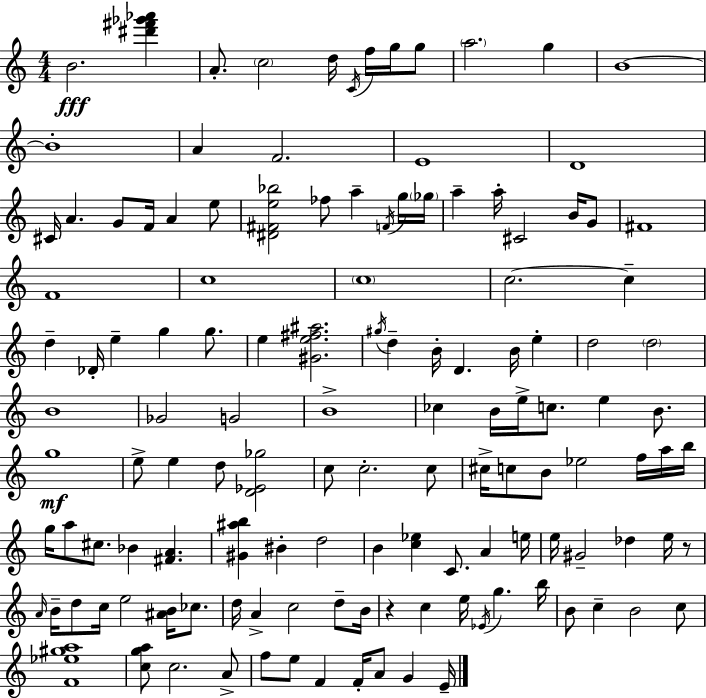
X:1
T:
M:4/4
L:1/8
K:Am
!fff!B6 [^d'^f'_g'_a']2 | .A3/2 c4 d/2 {/C/2} f/2 g/2 g | a6 g2 | B8- |
.B8 | A2 F6 | E8 | D8 |
^C/2 A3 G F/2 A2 e | [^D^Fe_b]4 _f !tenuto!a2 {/=F/2} g/2 _g/2 | !tenuto!a2 .a/2 ^C4 B/2 G | ^F8 |
F8 | c8 | c8 | c6- !tenuto!c2 |
!tenuto!d2 ._D/2 !tenuto!e2 g2 g3/2 | e2 [^Ge^f^a]6 | {/^g/2} !tenuto!d2 .B/2 D3 B/2 .e2 | d4 d4 |
B8 | _G4 =G4 | !accent!B8 | _c2 B/2 !accent!e/2 =c3/2 e2 B3/2 |
!mf!g8 | !accent!e e2 d [D_E_g]4 | c .c6 c | !accent!^c/2 =c B _e4 f/2 a/2 b/2 |
g/2 a ^c3/2 _B2 [^FA]3 | [^G^ab]2 .^B2 d4 | B2 [c_e]2 C3/2 A2 =e/2 | e/2 !tenuto!^G4 _d2 e/2 z |
{A/2} !tenuto!B/2 d c/2 e4 [^AB]/2 _c3/2 | d/2 !accent!A2 c4 !tenuto!d B/2 | z2 c2 e/2 {/_E/2} g3 b/2 | B !tenuto!c2 B4 c |
[F_e^ga]8 | [cga] c6 !accent!A | f e F2 .F/2 A G2 !tenuto!E/2 |]